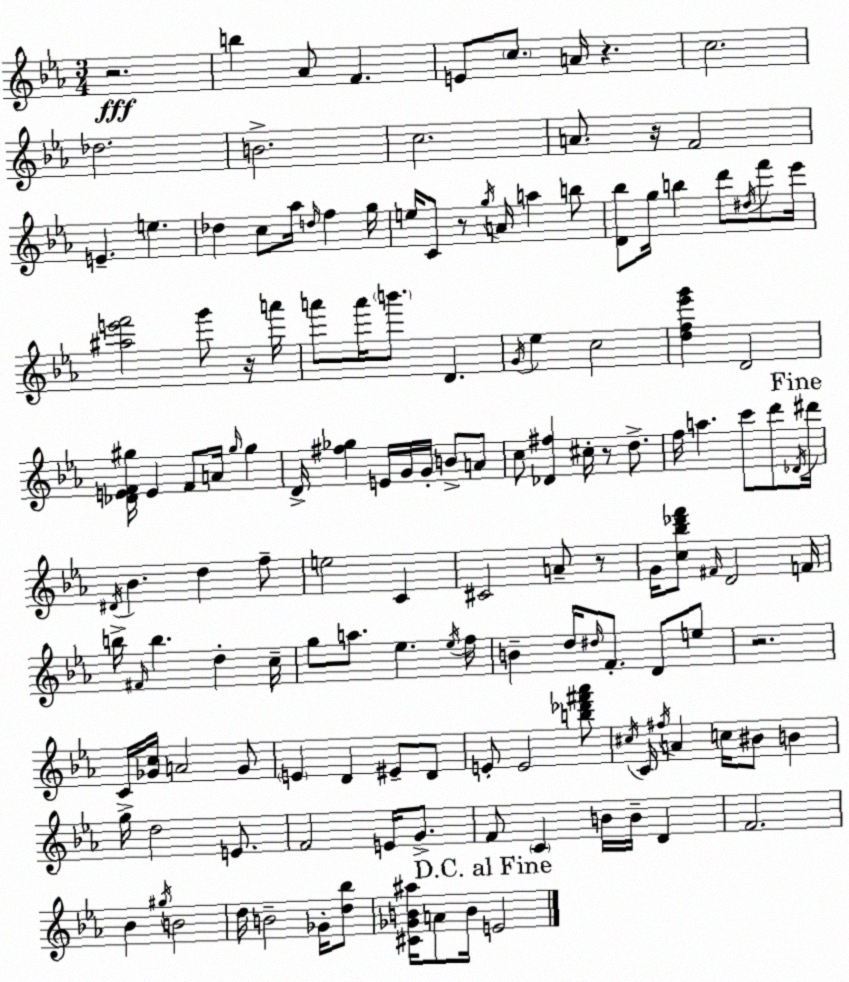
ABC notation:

X:1
T:
M:3/4
L:1/8
K:Cm
!fff!z6 | =b2 A F3 | =E c3/2 =A/2 z3 | c6 |
_d6 | !accent!=B6 | c6 | =A3/2 z/2 F4 |
!tenuto!=E3 =e3 | _d2 c a/2 {=d/2} f2 g/2 | =e/2 C z {/g/2} =A/2 =a2 =b | [Db] g/2 =b2 d' {/^d/2} f' e'/2 |
[^a=e'f']4 g' z/2 =a'/2 | =a' =a'/2 =b'3/2 D3 | {/G/2} e2 c4 | [dfe'g']2 D4 |
[_D=EF^g]/2 =E2 F =A/2 {^g/2} ^g2 | !accent!D/2 [^f_g]2 =E/2 =G/2 .=G/2 !accent!=B =A | c [_D^f]2 .^c/2 z !accent!=d3/2 | f/2 =a3 c' d' {/_D/2} ^d'/2 "^Fine"|
{/^D/2} B3 =d2 !tenuto!f | =e4 C2 | ^C4 !tenuto!=A z | G/2 [cb_d'f'] {^F/2} =D4 =F/2 |
!accent!=b/2 {^F/2} =b3 .d2 !tenuto!c/2 | g =a3/2 e3 {/e/2} f/2 | !tenuto!=B2 d/2 {^d/2} .F3/2 =D =e | z6 |
C/2 [_Gc]/2 =A4 _G | =E2 D2 !tenuto!^E D | .=E =E4 [=b_d'^f'a'] | {/^c/2} =C/2 {/^f/2} =A2 =c/2 ^B =B2 |
!accent!g/2 d4 =E3/2 | F4 =E/2 !accent!G3/2 | F C2 =B/2 !tenuto!=B/2 D2 | F6 |
B2 {/^g/2} =B4 | d/2 !tenuto!=B4 ._G/2 [d_b] | [^C_G=B^a]/2 =A =B/2 =E4 "^D.C. al Fine"|]